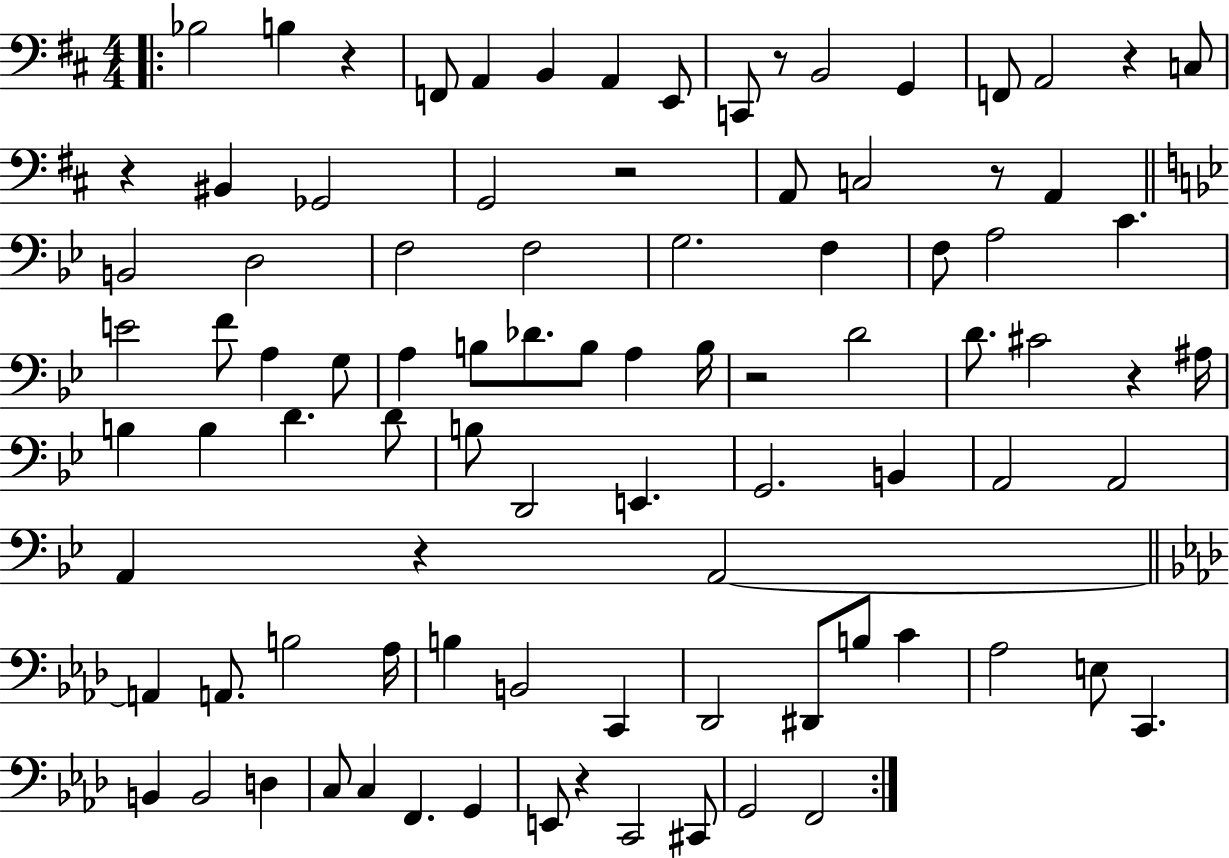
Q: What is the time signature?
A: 4/4